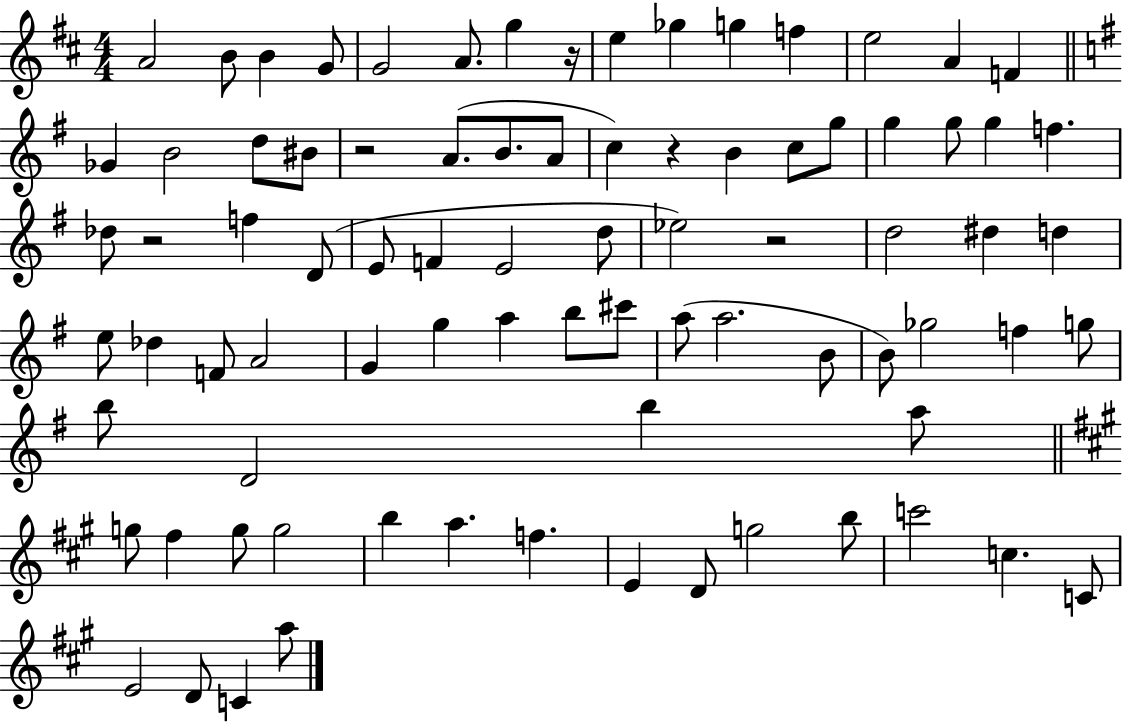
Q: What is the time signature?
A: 4/4